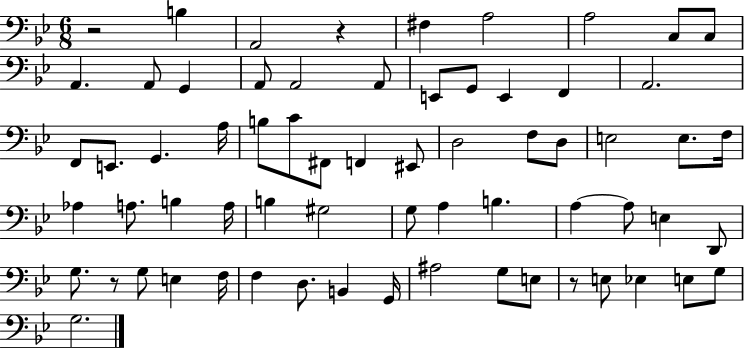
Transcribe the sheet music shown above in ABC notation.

X:1
T:
M:6/8
L:1/8
K:Bb clef=bass
z4 =B,2 | A,,4 z2 | ^F,2 A,4 | A,4 C, C, |
A,,3 A,, G,,2 | A,, A,,4 A,, | =E,, G,, =E,,2 F,,2 | A,,6 |
F,, =E,,3/2 G,,3 A,/2 | =B, C ^F,, =F,,2 ^E,, | D,4 F, D, | =E,4 =E,3/2 F,/2 |
_A,2 =A,3/2 =B,2 =A,/2 | =B,2 ^G,4 | G, A,2 =B,3 | A,2- A, =E,2 D,, |
G,3/2 z G, =E,2 F,/2 | F,2 D,3/2 =B,,2 G,,/2 | ^A,4 G, =E, | z =E, _E,2 =E, G, |
G,6 |]